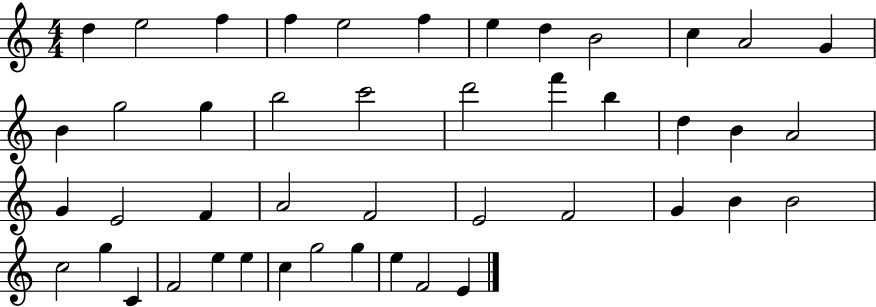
{
  \clef treble
  \numericTimeSignature
  \time 4/4
  \key c \major
  d''4 e''2 f''4 | f''4 e''2 f''4 | e''4 d''4 b'2 | c''4 a'2 g'4 | \break b'4 g''2 g''4 | b''2 c'''2 | d'''2 f'''4 b''4 | d''4 b'4 a'2 | \break g'4 e'2 f'4 | a'2 f'2 | e'2 f'2 | g'4 b'4 b'2 | \break c''2 g''4 c'4 | f'2 e''4 e''4 | c''4 g''2 g''4 | e''4 f'2 e'4 | \break \bar "|."
}